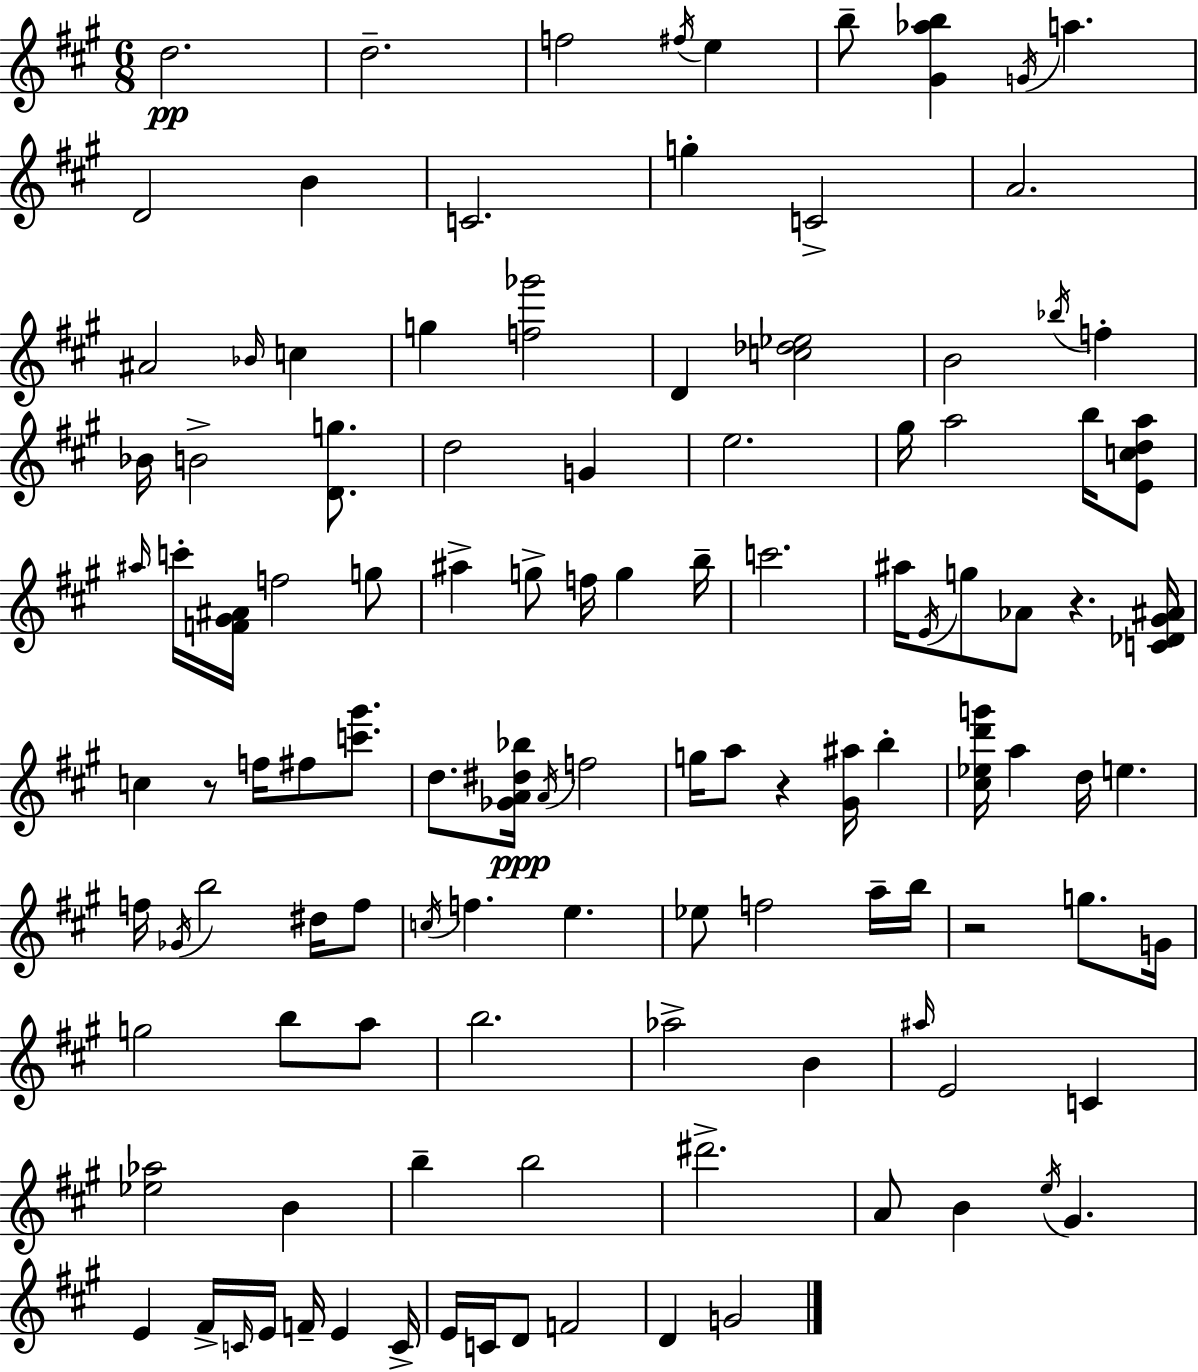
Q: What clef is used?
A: treble